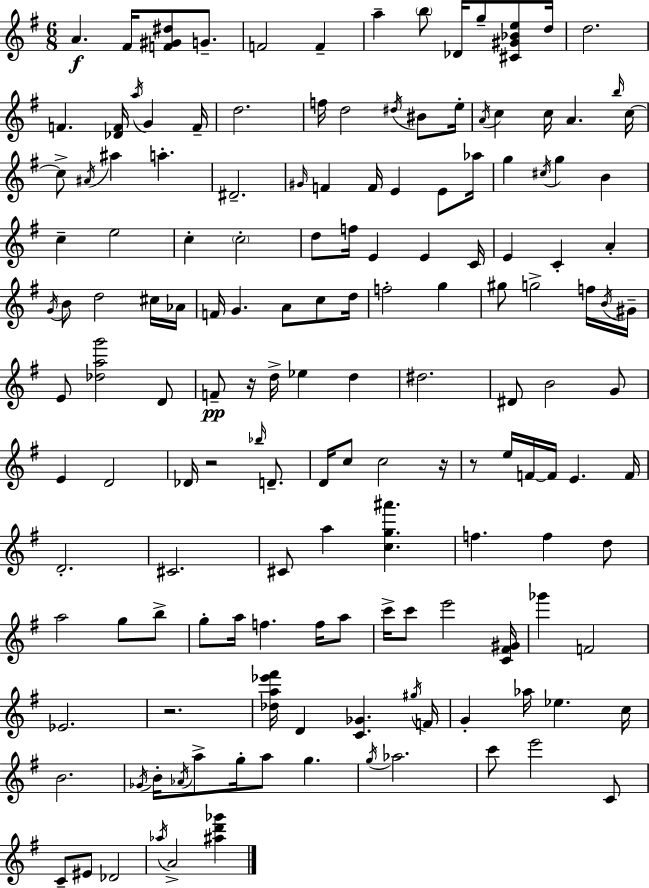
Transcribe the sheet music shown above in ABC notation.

X:1
T:
M:6/8
L:1/8
K:Em
!f!A3 F/2 [=F^G^d] !tenuto!=G3/2 | =F4 !tenuto!=F2 | !tenuto!a2 b _D/2 !tenuto!g [^C^G_Be] =d/2 | d6 |
=F3 [_D=F]/2 {/a/2} G2 !tenuto!=F/2 | d6 | =f/2 d4 {/^d/2} ^B .e/2 | {/A/2} c2 c/2 A3 {b/2} c/2- |
!accent!c {/^A/2} ^a2 .=a3 | !tenuto!^D6 | {^G/2} =F2 =F/2 E2 E _a/2 | g2 {/^c/2} g2 B2 |
!tenuto!c2 e4 | .c2 .c4 | d =f/2 E2 E2 C/2 | E2 .C2 .A2 |
{/G/2} B d4 ^c/2 _A/2 | =F/2 G3 A c d/2 | .=f4 g2 | ^g !accent!=g4 =f/2 {/B/2} !tenuto!^G/2 |
E [_dag']4 =D | !pp!!tenuto!=F z/2 !accent!d/2 _e2 d2 | ^d6 | ^D B4 G |
E2 D4 | _D/2 z4 {_b/2} !tenuto!=D3/2 | D/2 c c4 z/2 | z e/2 =F/2- =F/2 E3 =F/2 |
.D6 | ^C6 | ^C a2 [=cg^a']3 | =f3 =f2 d |
a4 g !accent!b | .g a/2 =f3 =f/2 a | !accent!c'/2 c' e'4 [CF^G]/2 | _g'2 =F4 |
_E6 | z6 | [_da_e'f']/2 =D2 [C_G]3 {/^g/2} =F/2 | .G2 _a/2 _e3 c/2 |
B6 | {/_G/2} .B/2 {/_A/2} !accent!=a .=g/2 =a =g3 | {/g/2} _a6 | c' e'4 C |
!tenuto!C ^E _D4 | {/_a/2} !accent!=A4 [^ad'_g']2 |]